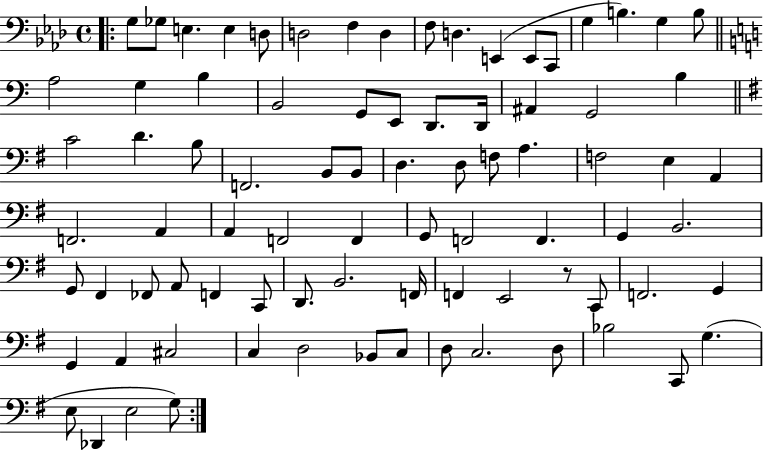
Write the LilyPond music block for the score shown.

{
  \clef bass
  \time 4/4
  \defaultTimeSignature
  \key aes \major
  \repeat volta 2 { \bar ".|:" g8 ges8 e4. e4 d8 | d2 f4 d4 | f8 d4. e,4( e,8 c,8 | g4 b4.) g4 b8 | \break \bar "||" \break \key c \major a2 g4 b4 | b,2 g,8 e,8 d,8. d,16 | ais,4 g,2 b4 | \bar "||" \break \key g \major c'2 d'4. b8 | f,2. b,8 b,8 | d4. d8 f8 a4. | f2 e4 a,4 | \break f,2. a,4 | a,4 f,2 f,4 | g,8 f,2 f,4. | g,4 b,2. | \break g,8 fis,4 fes,8 a,8 f,4 c,8 | d,8. b,2. f,16 | f,4 e,2 r8 c,8 | f,2. g,4 | \break g,4 a,4 cis2 | c4 d2 bes,8 c8 | d8 c2. d8 | bes2 c,8 g4.( | \break e8 des,4 e2 g8) | }
}